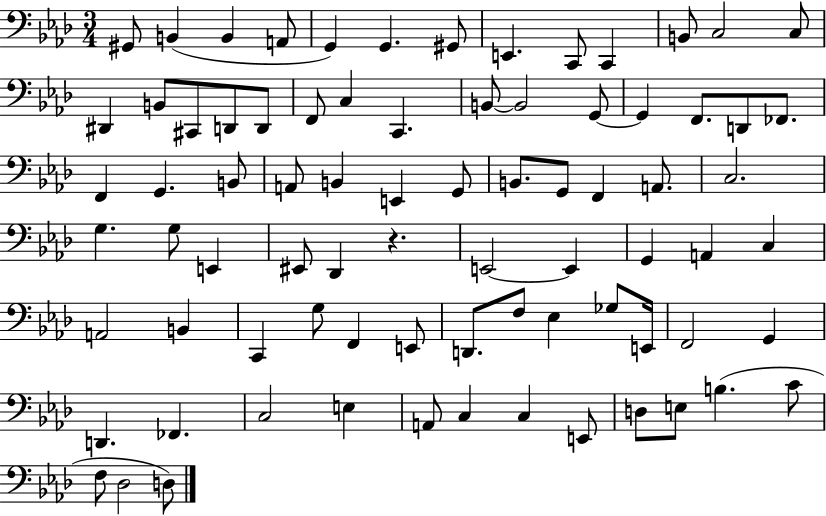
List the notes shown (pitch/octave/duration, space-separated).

G#2/e B2/q B2/q A2/e G2/q G2/q. G#2/e E2/q. C2/e C2/q B2/e C3/h C3/e D#2/q B2/e C#2/e D2/e D2/e F2/e C3/q C2/q. B2/e B2/h G2/e G2/q F2/e. D2/e Fb2/e. F2/q G2/q. B2/e A2/e B2/q E2/q G2/e B2/e. G2/e F2/q A2/e. C3/h. G3/q. G3/e E2/q E#2/e Db2/q R/q. E2/h E2/q G2/q A2/q C3/q A2/h B2/q C2/q G3/e F2/q E2/e D2/e. F3/e Eb3/q Gb3/e E2/s F2/h G2/q D2/q. Fb2/q. C3/h E3/q A2/e C3/q C3/q E2/e D3/e E3/e B3/q. C4/e F3/e Db3/h D3/e